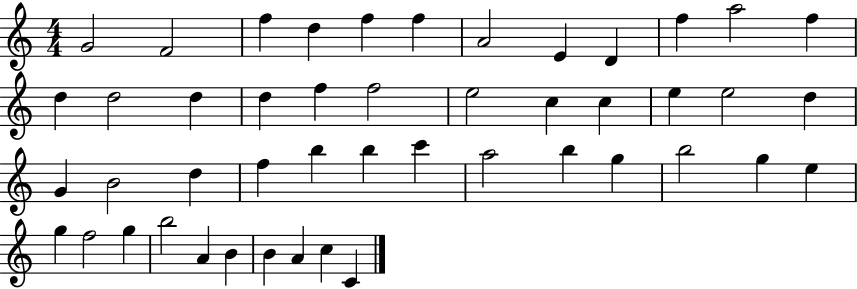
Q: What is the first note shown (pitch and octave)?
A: G4